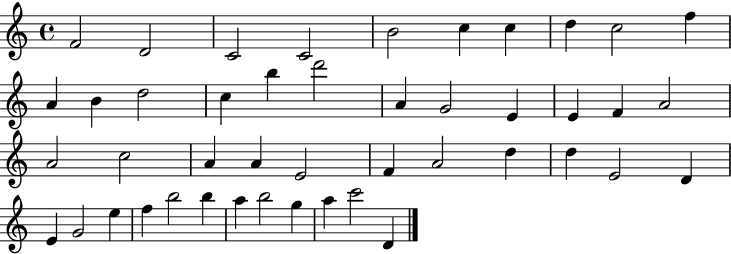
{
  \clef treble
  \time 4/4
  \defaultTimeSignature
  \key c \major
  f'2 d'2 | c'2 c'2 | b'2 c''4 c''4 | d''4 c''2 f''4 | \break a'4 b'4 d''2 | c''4 b''4 d'''2 | a'4 g'2 e'4 | e'4 f'4 a'2 | \break a'2 c''2 | a'4 a'4 e'2 | f'4 a'2 d''4 | d''4 e'2 d'4 | \break e'4 g'2 e''4 | f''4 b''2 b''4 | a''4 b''2 g''4 | a''4 c'''2 d'4 | \break \bar "|."
}